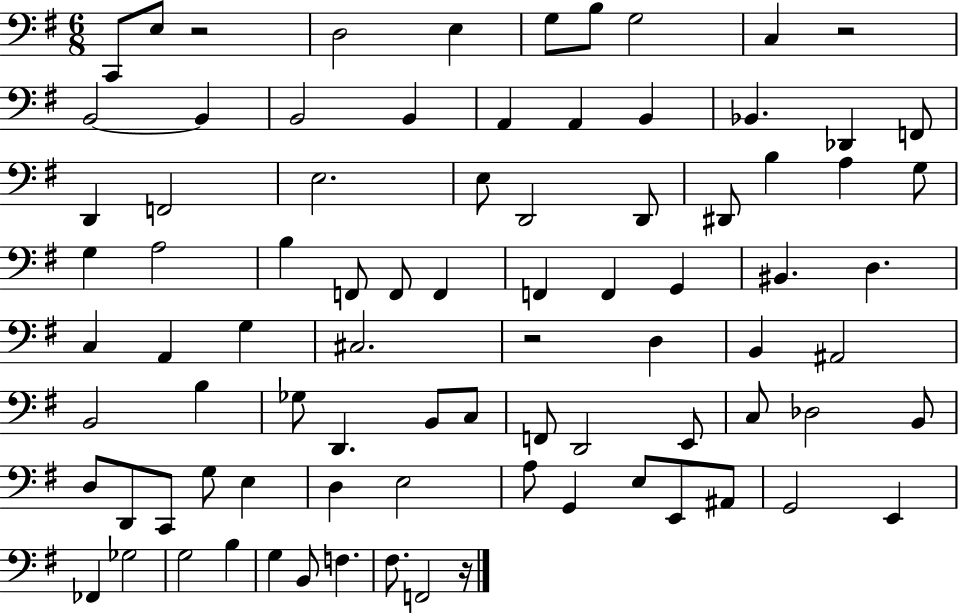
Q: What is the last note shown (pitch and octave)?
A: F2